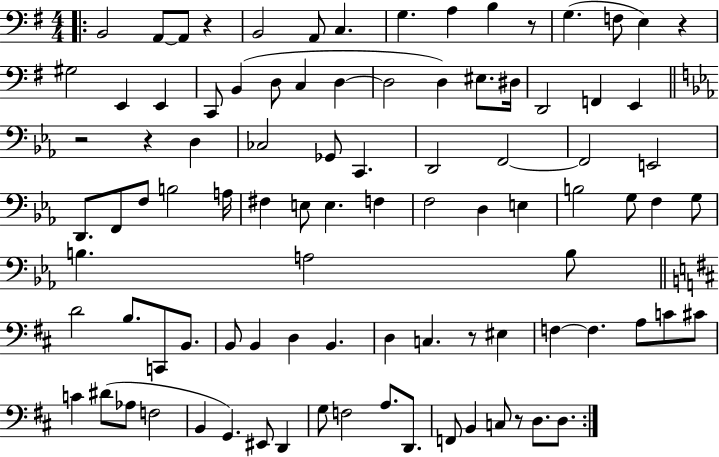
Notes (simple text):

B2/h A2/e A2/e R/q B2/h A2/e C3/q. G3/q. A3/q B3/q R/e G3/q. F3/e E3/q R/q G#3/h E2/q E2/q C2/e B2/q D3/e C3/q D3/q D3/h D3/q E#3/e. D#3/s D2/h F2/q E2/q R/h R/q D3/q Cb3/h Gb2/e C2/q. D2/h F2/h F2/h E2/h D2/e. F2/e F3/e B3/h A3/s F#3/q E3/e E3/q. F3/q F3/h D3/q E3/q B3/h G3/e F3/q G3/e B3/q. A3/h B3/e D4/h B3/e. C2/e B2/e. B2/e B2/q D3/q B2/q. D3/q C3/q. R/e E#3/q F3/q F3/q. A3/e C4/e C#4/e C4/q D#4/e Ab3/e F3/h B2/q G2/q. E#2/e D2/q G3/e F3/h A3/e. D2/e. F2/e B2/q C3/e R/e D3/e. D3/e.